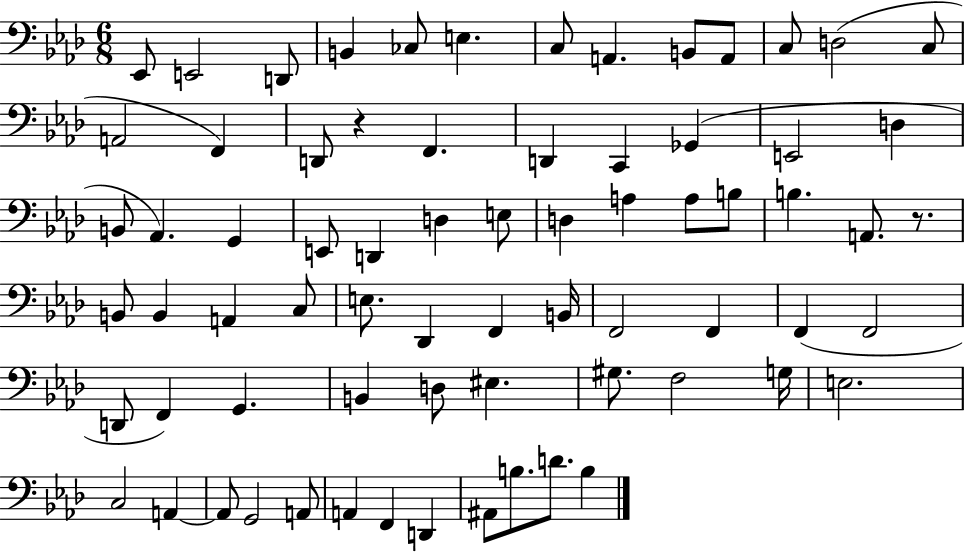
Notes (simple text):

Eb2/e E2/h D2/e B2/q Cb3/e E3/q. C3/e A2/q. B2/e A2/e C3/e D3/h C3/e A2/h F2/q D2/e R/q F2/q. D2/q C2/q Gb2/q E2/h D3/q B2/e Ab2/q. G2/q E2/e D2/q D3/q E3/e D3/q A3/q A3/e B3/e B3/q. A2/e. R/e. B2/e B2/q A2/q C3/e E3/e. Db2/q F2/q B2/s F2/h F2/q F2/q F2/h D2/e F2/q G2/q. B2/q D3/e E#3/q. G#3/e. F3/h G3/s E3/h. C3/h A2/q A2/e G2/h A2/e A2/q F2/q D2/q A#2/e B3/e. D4/e. B3/q